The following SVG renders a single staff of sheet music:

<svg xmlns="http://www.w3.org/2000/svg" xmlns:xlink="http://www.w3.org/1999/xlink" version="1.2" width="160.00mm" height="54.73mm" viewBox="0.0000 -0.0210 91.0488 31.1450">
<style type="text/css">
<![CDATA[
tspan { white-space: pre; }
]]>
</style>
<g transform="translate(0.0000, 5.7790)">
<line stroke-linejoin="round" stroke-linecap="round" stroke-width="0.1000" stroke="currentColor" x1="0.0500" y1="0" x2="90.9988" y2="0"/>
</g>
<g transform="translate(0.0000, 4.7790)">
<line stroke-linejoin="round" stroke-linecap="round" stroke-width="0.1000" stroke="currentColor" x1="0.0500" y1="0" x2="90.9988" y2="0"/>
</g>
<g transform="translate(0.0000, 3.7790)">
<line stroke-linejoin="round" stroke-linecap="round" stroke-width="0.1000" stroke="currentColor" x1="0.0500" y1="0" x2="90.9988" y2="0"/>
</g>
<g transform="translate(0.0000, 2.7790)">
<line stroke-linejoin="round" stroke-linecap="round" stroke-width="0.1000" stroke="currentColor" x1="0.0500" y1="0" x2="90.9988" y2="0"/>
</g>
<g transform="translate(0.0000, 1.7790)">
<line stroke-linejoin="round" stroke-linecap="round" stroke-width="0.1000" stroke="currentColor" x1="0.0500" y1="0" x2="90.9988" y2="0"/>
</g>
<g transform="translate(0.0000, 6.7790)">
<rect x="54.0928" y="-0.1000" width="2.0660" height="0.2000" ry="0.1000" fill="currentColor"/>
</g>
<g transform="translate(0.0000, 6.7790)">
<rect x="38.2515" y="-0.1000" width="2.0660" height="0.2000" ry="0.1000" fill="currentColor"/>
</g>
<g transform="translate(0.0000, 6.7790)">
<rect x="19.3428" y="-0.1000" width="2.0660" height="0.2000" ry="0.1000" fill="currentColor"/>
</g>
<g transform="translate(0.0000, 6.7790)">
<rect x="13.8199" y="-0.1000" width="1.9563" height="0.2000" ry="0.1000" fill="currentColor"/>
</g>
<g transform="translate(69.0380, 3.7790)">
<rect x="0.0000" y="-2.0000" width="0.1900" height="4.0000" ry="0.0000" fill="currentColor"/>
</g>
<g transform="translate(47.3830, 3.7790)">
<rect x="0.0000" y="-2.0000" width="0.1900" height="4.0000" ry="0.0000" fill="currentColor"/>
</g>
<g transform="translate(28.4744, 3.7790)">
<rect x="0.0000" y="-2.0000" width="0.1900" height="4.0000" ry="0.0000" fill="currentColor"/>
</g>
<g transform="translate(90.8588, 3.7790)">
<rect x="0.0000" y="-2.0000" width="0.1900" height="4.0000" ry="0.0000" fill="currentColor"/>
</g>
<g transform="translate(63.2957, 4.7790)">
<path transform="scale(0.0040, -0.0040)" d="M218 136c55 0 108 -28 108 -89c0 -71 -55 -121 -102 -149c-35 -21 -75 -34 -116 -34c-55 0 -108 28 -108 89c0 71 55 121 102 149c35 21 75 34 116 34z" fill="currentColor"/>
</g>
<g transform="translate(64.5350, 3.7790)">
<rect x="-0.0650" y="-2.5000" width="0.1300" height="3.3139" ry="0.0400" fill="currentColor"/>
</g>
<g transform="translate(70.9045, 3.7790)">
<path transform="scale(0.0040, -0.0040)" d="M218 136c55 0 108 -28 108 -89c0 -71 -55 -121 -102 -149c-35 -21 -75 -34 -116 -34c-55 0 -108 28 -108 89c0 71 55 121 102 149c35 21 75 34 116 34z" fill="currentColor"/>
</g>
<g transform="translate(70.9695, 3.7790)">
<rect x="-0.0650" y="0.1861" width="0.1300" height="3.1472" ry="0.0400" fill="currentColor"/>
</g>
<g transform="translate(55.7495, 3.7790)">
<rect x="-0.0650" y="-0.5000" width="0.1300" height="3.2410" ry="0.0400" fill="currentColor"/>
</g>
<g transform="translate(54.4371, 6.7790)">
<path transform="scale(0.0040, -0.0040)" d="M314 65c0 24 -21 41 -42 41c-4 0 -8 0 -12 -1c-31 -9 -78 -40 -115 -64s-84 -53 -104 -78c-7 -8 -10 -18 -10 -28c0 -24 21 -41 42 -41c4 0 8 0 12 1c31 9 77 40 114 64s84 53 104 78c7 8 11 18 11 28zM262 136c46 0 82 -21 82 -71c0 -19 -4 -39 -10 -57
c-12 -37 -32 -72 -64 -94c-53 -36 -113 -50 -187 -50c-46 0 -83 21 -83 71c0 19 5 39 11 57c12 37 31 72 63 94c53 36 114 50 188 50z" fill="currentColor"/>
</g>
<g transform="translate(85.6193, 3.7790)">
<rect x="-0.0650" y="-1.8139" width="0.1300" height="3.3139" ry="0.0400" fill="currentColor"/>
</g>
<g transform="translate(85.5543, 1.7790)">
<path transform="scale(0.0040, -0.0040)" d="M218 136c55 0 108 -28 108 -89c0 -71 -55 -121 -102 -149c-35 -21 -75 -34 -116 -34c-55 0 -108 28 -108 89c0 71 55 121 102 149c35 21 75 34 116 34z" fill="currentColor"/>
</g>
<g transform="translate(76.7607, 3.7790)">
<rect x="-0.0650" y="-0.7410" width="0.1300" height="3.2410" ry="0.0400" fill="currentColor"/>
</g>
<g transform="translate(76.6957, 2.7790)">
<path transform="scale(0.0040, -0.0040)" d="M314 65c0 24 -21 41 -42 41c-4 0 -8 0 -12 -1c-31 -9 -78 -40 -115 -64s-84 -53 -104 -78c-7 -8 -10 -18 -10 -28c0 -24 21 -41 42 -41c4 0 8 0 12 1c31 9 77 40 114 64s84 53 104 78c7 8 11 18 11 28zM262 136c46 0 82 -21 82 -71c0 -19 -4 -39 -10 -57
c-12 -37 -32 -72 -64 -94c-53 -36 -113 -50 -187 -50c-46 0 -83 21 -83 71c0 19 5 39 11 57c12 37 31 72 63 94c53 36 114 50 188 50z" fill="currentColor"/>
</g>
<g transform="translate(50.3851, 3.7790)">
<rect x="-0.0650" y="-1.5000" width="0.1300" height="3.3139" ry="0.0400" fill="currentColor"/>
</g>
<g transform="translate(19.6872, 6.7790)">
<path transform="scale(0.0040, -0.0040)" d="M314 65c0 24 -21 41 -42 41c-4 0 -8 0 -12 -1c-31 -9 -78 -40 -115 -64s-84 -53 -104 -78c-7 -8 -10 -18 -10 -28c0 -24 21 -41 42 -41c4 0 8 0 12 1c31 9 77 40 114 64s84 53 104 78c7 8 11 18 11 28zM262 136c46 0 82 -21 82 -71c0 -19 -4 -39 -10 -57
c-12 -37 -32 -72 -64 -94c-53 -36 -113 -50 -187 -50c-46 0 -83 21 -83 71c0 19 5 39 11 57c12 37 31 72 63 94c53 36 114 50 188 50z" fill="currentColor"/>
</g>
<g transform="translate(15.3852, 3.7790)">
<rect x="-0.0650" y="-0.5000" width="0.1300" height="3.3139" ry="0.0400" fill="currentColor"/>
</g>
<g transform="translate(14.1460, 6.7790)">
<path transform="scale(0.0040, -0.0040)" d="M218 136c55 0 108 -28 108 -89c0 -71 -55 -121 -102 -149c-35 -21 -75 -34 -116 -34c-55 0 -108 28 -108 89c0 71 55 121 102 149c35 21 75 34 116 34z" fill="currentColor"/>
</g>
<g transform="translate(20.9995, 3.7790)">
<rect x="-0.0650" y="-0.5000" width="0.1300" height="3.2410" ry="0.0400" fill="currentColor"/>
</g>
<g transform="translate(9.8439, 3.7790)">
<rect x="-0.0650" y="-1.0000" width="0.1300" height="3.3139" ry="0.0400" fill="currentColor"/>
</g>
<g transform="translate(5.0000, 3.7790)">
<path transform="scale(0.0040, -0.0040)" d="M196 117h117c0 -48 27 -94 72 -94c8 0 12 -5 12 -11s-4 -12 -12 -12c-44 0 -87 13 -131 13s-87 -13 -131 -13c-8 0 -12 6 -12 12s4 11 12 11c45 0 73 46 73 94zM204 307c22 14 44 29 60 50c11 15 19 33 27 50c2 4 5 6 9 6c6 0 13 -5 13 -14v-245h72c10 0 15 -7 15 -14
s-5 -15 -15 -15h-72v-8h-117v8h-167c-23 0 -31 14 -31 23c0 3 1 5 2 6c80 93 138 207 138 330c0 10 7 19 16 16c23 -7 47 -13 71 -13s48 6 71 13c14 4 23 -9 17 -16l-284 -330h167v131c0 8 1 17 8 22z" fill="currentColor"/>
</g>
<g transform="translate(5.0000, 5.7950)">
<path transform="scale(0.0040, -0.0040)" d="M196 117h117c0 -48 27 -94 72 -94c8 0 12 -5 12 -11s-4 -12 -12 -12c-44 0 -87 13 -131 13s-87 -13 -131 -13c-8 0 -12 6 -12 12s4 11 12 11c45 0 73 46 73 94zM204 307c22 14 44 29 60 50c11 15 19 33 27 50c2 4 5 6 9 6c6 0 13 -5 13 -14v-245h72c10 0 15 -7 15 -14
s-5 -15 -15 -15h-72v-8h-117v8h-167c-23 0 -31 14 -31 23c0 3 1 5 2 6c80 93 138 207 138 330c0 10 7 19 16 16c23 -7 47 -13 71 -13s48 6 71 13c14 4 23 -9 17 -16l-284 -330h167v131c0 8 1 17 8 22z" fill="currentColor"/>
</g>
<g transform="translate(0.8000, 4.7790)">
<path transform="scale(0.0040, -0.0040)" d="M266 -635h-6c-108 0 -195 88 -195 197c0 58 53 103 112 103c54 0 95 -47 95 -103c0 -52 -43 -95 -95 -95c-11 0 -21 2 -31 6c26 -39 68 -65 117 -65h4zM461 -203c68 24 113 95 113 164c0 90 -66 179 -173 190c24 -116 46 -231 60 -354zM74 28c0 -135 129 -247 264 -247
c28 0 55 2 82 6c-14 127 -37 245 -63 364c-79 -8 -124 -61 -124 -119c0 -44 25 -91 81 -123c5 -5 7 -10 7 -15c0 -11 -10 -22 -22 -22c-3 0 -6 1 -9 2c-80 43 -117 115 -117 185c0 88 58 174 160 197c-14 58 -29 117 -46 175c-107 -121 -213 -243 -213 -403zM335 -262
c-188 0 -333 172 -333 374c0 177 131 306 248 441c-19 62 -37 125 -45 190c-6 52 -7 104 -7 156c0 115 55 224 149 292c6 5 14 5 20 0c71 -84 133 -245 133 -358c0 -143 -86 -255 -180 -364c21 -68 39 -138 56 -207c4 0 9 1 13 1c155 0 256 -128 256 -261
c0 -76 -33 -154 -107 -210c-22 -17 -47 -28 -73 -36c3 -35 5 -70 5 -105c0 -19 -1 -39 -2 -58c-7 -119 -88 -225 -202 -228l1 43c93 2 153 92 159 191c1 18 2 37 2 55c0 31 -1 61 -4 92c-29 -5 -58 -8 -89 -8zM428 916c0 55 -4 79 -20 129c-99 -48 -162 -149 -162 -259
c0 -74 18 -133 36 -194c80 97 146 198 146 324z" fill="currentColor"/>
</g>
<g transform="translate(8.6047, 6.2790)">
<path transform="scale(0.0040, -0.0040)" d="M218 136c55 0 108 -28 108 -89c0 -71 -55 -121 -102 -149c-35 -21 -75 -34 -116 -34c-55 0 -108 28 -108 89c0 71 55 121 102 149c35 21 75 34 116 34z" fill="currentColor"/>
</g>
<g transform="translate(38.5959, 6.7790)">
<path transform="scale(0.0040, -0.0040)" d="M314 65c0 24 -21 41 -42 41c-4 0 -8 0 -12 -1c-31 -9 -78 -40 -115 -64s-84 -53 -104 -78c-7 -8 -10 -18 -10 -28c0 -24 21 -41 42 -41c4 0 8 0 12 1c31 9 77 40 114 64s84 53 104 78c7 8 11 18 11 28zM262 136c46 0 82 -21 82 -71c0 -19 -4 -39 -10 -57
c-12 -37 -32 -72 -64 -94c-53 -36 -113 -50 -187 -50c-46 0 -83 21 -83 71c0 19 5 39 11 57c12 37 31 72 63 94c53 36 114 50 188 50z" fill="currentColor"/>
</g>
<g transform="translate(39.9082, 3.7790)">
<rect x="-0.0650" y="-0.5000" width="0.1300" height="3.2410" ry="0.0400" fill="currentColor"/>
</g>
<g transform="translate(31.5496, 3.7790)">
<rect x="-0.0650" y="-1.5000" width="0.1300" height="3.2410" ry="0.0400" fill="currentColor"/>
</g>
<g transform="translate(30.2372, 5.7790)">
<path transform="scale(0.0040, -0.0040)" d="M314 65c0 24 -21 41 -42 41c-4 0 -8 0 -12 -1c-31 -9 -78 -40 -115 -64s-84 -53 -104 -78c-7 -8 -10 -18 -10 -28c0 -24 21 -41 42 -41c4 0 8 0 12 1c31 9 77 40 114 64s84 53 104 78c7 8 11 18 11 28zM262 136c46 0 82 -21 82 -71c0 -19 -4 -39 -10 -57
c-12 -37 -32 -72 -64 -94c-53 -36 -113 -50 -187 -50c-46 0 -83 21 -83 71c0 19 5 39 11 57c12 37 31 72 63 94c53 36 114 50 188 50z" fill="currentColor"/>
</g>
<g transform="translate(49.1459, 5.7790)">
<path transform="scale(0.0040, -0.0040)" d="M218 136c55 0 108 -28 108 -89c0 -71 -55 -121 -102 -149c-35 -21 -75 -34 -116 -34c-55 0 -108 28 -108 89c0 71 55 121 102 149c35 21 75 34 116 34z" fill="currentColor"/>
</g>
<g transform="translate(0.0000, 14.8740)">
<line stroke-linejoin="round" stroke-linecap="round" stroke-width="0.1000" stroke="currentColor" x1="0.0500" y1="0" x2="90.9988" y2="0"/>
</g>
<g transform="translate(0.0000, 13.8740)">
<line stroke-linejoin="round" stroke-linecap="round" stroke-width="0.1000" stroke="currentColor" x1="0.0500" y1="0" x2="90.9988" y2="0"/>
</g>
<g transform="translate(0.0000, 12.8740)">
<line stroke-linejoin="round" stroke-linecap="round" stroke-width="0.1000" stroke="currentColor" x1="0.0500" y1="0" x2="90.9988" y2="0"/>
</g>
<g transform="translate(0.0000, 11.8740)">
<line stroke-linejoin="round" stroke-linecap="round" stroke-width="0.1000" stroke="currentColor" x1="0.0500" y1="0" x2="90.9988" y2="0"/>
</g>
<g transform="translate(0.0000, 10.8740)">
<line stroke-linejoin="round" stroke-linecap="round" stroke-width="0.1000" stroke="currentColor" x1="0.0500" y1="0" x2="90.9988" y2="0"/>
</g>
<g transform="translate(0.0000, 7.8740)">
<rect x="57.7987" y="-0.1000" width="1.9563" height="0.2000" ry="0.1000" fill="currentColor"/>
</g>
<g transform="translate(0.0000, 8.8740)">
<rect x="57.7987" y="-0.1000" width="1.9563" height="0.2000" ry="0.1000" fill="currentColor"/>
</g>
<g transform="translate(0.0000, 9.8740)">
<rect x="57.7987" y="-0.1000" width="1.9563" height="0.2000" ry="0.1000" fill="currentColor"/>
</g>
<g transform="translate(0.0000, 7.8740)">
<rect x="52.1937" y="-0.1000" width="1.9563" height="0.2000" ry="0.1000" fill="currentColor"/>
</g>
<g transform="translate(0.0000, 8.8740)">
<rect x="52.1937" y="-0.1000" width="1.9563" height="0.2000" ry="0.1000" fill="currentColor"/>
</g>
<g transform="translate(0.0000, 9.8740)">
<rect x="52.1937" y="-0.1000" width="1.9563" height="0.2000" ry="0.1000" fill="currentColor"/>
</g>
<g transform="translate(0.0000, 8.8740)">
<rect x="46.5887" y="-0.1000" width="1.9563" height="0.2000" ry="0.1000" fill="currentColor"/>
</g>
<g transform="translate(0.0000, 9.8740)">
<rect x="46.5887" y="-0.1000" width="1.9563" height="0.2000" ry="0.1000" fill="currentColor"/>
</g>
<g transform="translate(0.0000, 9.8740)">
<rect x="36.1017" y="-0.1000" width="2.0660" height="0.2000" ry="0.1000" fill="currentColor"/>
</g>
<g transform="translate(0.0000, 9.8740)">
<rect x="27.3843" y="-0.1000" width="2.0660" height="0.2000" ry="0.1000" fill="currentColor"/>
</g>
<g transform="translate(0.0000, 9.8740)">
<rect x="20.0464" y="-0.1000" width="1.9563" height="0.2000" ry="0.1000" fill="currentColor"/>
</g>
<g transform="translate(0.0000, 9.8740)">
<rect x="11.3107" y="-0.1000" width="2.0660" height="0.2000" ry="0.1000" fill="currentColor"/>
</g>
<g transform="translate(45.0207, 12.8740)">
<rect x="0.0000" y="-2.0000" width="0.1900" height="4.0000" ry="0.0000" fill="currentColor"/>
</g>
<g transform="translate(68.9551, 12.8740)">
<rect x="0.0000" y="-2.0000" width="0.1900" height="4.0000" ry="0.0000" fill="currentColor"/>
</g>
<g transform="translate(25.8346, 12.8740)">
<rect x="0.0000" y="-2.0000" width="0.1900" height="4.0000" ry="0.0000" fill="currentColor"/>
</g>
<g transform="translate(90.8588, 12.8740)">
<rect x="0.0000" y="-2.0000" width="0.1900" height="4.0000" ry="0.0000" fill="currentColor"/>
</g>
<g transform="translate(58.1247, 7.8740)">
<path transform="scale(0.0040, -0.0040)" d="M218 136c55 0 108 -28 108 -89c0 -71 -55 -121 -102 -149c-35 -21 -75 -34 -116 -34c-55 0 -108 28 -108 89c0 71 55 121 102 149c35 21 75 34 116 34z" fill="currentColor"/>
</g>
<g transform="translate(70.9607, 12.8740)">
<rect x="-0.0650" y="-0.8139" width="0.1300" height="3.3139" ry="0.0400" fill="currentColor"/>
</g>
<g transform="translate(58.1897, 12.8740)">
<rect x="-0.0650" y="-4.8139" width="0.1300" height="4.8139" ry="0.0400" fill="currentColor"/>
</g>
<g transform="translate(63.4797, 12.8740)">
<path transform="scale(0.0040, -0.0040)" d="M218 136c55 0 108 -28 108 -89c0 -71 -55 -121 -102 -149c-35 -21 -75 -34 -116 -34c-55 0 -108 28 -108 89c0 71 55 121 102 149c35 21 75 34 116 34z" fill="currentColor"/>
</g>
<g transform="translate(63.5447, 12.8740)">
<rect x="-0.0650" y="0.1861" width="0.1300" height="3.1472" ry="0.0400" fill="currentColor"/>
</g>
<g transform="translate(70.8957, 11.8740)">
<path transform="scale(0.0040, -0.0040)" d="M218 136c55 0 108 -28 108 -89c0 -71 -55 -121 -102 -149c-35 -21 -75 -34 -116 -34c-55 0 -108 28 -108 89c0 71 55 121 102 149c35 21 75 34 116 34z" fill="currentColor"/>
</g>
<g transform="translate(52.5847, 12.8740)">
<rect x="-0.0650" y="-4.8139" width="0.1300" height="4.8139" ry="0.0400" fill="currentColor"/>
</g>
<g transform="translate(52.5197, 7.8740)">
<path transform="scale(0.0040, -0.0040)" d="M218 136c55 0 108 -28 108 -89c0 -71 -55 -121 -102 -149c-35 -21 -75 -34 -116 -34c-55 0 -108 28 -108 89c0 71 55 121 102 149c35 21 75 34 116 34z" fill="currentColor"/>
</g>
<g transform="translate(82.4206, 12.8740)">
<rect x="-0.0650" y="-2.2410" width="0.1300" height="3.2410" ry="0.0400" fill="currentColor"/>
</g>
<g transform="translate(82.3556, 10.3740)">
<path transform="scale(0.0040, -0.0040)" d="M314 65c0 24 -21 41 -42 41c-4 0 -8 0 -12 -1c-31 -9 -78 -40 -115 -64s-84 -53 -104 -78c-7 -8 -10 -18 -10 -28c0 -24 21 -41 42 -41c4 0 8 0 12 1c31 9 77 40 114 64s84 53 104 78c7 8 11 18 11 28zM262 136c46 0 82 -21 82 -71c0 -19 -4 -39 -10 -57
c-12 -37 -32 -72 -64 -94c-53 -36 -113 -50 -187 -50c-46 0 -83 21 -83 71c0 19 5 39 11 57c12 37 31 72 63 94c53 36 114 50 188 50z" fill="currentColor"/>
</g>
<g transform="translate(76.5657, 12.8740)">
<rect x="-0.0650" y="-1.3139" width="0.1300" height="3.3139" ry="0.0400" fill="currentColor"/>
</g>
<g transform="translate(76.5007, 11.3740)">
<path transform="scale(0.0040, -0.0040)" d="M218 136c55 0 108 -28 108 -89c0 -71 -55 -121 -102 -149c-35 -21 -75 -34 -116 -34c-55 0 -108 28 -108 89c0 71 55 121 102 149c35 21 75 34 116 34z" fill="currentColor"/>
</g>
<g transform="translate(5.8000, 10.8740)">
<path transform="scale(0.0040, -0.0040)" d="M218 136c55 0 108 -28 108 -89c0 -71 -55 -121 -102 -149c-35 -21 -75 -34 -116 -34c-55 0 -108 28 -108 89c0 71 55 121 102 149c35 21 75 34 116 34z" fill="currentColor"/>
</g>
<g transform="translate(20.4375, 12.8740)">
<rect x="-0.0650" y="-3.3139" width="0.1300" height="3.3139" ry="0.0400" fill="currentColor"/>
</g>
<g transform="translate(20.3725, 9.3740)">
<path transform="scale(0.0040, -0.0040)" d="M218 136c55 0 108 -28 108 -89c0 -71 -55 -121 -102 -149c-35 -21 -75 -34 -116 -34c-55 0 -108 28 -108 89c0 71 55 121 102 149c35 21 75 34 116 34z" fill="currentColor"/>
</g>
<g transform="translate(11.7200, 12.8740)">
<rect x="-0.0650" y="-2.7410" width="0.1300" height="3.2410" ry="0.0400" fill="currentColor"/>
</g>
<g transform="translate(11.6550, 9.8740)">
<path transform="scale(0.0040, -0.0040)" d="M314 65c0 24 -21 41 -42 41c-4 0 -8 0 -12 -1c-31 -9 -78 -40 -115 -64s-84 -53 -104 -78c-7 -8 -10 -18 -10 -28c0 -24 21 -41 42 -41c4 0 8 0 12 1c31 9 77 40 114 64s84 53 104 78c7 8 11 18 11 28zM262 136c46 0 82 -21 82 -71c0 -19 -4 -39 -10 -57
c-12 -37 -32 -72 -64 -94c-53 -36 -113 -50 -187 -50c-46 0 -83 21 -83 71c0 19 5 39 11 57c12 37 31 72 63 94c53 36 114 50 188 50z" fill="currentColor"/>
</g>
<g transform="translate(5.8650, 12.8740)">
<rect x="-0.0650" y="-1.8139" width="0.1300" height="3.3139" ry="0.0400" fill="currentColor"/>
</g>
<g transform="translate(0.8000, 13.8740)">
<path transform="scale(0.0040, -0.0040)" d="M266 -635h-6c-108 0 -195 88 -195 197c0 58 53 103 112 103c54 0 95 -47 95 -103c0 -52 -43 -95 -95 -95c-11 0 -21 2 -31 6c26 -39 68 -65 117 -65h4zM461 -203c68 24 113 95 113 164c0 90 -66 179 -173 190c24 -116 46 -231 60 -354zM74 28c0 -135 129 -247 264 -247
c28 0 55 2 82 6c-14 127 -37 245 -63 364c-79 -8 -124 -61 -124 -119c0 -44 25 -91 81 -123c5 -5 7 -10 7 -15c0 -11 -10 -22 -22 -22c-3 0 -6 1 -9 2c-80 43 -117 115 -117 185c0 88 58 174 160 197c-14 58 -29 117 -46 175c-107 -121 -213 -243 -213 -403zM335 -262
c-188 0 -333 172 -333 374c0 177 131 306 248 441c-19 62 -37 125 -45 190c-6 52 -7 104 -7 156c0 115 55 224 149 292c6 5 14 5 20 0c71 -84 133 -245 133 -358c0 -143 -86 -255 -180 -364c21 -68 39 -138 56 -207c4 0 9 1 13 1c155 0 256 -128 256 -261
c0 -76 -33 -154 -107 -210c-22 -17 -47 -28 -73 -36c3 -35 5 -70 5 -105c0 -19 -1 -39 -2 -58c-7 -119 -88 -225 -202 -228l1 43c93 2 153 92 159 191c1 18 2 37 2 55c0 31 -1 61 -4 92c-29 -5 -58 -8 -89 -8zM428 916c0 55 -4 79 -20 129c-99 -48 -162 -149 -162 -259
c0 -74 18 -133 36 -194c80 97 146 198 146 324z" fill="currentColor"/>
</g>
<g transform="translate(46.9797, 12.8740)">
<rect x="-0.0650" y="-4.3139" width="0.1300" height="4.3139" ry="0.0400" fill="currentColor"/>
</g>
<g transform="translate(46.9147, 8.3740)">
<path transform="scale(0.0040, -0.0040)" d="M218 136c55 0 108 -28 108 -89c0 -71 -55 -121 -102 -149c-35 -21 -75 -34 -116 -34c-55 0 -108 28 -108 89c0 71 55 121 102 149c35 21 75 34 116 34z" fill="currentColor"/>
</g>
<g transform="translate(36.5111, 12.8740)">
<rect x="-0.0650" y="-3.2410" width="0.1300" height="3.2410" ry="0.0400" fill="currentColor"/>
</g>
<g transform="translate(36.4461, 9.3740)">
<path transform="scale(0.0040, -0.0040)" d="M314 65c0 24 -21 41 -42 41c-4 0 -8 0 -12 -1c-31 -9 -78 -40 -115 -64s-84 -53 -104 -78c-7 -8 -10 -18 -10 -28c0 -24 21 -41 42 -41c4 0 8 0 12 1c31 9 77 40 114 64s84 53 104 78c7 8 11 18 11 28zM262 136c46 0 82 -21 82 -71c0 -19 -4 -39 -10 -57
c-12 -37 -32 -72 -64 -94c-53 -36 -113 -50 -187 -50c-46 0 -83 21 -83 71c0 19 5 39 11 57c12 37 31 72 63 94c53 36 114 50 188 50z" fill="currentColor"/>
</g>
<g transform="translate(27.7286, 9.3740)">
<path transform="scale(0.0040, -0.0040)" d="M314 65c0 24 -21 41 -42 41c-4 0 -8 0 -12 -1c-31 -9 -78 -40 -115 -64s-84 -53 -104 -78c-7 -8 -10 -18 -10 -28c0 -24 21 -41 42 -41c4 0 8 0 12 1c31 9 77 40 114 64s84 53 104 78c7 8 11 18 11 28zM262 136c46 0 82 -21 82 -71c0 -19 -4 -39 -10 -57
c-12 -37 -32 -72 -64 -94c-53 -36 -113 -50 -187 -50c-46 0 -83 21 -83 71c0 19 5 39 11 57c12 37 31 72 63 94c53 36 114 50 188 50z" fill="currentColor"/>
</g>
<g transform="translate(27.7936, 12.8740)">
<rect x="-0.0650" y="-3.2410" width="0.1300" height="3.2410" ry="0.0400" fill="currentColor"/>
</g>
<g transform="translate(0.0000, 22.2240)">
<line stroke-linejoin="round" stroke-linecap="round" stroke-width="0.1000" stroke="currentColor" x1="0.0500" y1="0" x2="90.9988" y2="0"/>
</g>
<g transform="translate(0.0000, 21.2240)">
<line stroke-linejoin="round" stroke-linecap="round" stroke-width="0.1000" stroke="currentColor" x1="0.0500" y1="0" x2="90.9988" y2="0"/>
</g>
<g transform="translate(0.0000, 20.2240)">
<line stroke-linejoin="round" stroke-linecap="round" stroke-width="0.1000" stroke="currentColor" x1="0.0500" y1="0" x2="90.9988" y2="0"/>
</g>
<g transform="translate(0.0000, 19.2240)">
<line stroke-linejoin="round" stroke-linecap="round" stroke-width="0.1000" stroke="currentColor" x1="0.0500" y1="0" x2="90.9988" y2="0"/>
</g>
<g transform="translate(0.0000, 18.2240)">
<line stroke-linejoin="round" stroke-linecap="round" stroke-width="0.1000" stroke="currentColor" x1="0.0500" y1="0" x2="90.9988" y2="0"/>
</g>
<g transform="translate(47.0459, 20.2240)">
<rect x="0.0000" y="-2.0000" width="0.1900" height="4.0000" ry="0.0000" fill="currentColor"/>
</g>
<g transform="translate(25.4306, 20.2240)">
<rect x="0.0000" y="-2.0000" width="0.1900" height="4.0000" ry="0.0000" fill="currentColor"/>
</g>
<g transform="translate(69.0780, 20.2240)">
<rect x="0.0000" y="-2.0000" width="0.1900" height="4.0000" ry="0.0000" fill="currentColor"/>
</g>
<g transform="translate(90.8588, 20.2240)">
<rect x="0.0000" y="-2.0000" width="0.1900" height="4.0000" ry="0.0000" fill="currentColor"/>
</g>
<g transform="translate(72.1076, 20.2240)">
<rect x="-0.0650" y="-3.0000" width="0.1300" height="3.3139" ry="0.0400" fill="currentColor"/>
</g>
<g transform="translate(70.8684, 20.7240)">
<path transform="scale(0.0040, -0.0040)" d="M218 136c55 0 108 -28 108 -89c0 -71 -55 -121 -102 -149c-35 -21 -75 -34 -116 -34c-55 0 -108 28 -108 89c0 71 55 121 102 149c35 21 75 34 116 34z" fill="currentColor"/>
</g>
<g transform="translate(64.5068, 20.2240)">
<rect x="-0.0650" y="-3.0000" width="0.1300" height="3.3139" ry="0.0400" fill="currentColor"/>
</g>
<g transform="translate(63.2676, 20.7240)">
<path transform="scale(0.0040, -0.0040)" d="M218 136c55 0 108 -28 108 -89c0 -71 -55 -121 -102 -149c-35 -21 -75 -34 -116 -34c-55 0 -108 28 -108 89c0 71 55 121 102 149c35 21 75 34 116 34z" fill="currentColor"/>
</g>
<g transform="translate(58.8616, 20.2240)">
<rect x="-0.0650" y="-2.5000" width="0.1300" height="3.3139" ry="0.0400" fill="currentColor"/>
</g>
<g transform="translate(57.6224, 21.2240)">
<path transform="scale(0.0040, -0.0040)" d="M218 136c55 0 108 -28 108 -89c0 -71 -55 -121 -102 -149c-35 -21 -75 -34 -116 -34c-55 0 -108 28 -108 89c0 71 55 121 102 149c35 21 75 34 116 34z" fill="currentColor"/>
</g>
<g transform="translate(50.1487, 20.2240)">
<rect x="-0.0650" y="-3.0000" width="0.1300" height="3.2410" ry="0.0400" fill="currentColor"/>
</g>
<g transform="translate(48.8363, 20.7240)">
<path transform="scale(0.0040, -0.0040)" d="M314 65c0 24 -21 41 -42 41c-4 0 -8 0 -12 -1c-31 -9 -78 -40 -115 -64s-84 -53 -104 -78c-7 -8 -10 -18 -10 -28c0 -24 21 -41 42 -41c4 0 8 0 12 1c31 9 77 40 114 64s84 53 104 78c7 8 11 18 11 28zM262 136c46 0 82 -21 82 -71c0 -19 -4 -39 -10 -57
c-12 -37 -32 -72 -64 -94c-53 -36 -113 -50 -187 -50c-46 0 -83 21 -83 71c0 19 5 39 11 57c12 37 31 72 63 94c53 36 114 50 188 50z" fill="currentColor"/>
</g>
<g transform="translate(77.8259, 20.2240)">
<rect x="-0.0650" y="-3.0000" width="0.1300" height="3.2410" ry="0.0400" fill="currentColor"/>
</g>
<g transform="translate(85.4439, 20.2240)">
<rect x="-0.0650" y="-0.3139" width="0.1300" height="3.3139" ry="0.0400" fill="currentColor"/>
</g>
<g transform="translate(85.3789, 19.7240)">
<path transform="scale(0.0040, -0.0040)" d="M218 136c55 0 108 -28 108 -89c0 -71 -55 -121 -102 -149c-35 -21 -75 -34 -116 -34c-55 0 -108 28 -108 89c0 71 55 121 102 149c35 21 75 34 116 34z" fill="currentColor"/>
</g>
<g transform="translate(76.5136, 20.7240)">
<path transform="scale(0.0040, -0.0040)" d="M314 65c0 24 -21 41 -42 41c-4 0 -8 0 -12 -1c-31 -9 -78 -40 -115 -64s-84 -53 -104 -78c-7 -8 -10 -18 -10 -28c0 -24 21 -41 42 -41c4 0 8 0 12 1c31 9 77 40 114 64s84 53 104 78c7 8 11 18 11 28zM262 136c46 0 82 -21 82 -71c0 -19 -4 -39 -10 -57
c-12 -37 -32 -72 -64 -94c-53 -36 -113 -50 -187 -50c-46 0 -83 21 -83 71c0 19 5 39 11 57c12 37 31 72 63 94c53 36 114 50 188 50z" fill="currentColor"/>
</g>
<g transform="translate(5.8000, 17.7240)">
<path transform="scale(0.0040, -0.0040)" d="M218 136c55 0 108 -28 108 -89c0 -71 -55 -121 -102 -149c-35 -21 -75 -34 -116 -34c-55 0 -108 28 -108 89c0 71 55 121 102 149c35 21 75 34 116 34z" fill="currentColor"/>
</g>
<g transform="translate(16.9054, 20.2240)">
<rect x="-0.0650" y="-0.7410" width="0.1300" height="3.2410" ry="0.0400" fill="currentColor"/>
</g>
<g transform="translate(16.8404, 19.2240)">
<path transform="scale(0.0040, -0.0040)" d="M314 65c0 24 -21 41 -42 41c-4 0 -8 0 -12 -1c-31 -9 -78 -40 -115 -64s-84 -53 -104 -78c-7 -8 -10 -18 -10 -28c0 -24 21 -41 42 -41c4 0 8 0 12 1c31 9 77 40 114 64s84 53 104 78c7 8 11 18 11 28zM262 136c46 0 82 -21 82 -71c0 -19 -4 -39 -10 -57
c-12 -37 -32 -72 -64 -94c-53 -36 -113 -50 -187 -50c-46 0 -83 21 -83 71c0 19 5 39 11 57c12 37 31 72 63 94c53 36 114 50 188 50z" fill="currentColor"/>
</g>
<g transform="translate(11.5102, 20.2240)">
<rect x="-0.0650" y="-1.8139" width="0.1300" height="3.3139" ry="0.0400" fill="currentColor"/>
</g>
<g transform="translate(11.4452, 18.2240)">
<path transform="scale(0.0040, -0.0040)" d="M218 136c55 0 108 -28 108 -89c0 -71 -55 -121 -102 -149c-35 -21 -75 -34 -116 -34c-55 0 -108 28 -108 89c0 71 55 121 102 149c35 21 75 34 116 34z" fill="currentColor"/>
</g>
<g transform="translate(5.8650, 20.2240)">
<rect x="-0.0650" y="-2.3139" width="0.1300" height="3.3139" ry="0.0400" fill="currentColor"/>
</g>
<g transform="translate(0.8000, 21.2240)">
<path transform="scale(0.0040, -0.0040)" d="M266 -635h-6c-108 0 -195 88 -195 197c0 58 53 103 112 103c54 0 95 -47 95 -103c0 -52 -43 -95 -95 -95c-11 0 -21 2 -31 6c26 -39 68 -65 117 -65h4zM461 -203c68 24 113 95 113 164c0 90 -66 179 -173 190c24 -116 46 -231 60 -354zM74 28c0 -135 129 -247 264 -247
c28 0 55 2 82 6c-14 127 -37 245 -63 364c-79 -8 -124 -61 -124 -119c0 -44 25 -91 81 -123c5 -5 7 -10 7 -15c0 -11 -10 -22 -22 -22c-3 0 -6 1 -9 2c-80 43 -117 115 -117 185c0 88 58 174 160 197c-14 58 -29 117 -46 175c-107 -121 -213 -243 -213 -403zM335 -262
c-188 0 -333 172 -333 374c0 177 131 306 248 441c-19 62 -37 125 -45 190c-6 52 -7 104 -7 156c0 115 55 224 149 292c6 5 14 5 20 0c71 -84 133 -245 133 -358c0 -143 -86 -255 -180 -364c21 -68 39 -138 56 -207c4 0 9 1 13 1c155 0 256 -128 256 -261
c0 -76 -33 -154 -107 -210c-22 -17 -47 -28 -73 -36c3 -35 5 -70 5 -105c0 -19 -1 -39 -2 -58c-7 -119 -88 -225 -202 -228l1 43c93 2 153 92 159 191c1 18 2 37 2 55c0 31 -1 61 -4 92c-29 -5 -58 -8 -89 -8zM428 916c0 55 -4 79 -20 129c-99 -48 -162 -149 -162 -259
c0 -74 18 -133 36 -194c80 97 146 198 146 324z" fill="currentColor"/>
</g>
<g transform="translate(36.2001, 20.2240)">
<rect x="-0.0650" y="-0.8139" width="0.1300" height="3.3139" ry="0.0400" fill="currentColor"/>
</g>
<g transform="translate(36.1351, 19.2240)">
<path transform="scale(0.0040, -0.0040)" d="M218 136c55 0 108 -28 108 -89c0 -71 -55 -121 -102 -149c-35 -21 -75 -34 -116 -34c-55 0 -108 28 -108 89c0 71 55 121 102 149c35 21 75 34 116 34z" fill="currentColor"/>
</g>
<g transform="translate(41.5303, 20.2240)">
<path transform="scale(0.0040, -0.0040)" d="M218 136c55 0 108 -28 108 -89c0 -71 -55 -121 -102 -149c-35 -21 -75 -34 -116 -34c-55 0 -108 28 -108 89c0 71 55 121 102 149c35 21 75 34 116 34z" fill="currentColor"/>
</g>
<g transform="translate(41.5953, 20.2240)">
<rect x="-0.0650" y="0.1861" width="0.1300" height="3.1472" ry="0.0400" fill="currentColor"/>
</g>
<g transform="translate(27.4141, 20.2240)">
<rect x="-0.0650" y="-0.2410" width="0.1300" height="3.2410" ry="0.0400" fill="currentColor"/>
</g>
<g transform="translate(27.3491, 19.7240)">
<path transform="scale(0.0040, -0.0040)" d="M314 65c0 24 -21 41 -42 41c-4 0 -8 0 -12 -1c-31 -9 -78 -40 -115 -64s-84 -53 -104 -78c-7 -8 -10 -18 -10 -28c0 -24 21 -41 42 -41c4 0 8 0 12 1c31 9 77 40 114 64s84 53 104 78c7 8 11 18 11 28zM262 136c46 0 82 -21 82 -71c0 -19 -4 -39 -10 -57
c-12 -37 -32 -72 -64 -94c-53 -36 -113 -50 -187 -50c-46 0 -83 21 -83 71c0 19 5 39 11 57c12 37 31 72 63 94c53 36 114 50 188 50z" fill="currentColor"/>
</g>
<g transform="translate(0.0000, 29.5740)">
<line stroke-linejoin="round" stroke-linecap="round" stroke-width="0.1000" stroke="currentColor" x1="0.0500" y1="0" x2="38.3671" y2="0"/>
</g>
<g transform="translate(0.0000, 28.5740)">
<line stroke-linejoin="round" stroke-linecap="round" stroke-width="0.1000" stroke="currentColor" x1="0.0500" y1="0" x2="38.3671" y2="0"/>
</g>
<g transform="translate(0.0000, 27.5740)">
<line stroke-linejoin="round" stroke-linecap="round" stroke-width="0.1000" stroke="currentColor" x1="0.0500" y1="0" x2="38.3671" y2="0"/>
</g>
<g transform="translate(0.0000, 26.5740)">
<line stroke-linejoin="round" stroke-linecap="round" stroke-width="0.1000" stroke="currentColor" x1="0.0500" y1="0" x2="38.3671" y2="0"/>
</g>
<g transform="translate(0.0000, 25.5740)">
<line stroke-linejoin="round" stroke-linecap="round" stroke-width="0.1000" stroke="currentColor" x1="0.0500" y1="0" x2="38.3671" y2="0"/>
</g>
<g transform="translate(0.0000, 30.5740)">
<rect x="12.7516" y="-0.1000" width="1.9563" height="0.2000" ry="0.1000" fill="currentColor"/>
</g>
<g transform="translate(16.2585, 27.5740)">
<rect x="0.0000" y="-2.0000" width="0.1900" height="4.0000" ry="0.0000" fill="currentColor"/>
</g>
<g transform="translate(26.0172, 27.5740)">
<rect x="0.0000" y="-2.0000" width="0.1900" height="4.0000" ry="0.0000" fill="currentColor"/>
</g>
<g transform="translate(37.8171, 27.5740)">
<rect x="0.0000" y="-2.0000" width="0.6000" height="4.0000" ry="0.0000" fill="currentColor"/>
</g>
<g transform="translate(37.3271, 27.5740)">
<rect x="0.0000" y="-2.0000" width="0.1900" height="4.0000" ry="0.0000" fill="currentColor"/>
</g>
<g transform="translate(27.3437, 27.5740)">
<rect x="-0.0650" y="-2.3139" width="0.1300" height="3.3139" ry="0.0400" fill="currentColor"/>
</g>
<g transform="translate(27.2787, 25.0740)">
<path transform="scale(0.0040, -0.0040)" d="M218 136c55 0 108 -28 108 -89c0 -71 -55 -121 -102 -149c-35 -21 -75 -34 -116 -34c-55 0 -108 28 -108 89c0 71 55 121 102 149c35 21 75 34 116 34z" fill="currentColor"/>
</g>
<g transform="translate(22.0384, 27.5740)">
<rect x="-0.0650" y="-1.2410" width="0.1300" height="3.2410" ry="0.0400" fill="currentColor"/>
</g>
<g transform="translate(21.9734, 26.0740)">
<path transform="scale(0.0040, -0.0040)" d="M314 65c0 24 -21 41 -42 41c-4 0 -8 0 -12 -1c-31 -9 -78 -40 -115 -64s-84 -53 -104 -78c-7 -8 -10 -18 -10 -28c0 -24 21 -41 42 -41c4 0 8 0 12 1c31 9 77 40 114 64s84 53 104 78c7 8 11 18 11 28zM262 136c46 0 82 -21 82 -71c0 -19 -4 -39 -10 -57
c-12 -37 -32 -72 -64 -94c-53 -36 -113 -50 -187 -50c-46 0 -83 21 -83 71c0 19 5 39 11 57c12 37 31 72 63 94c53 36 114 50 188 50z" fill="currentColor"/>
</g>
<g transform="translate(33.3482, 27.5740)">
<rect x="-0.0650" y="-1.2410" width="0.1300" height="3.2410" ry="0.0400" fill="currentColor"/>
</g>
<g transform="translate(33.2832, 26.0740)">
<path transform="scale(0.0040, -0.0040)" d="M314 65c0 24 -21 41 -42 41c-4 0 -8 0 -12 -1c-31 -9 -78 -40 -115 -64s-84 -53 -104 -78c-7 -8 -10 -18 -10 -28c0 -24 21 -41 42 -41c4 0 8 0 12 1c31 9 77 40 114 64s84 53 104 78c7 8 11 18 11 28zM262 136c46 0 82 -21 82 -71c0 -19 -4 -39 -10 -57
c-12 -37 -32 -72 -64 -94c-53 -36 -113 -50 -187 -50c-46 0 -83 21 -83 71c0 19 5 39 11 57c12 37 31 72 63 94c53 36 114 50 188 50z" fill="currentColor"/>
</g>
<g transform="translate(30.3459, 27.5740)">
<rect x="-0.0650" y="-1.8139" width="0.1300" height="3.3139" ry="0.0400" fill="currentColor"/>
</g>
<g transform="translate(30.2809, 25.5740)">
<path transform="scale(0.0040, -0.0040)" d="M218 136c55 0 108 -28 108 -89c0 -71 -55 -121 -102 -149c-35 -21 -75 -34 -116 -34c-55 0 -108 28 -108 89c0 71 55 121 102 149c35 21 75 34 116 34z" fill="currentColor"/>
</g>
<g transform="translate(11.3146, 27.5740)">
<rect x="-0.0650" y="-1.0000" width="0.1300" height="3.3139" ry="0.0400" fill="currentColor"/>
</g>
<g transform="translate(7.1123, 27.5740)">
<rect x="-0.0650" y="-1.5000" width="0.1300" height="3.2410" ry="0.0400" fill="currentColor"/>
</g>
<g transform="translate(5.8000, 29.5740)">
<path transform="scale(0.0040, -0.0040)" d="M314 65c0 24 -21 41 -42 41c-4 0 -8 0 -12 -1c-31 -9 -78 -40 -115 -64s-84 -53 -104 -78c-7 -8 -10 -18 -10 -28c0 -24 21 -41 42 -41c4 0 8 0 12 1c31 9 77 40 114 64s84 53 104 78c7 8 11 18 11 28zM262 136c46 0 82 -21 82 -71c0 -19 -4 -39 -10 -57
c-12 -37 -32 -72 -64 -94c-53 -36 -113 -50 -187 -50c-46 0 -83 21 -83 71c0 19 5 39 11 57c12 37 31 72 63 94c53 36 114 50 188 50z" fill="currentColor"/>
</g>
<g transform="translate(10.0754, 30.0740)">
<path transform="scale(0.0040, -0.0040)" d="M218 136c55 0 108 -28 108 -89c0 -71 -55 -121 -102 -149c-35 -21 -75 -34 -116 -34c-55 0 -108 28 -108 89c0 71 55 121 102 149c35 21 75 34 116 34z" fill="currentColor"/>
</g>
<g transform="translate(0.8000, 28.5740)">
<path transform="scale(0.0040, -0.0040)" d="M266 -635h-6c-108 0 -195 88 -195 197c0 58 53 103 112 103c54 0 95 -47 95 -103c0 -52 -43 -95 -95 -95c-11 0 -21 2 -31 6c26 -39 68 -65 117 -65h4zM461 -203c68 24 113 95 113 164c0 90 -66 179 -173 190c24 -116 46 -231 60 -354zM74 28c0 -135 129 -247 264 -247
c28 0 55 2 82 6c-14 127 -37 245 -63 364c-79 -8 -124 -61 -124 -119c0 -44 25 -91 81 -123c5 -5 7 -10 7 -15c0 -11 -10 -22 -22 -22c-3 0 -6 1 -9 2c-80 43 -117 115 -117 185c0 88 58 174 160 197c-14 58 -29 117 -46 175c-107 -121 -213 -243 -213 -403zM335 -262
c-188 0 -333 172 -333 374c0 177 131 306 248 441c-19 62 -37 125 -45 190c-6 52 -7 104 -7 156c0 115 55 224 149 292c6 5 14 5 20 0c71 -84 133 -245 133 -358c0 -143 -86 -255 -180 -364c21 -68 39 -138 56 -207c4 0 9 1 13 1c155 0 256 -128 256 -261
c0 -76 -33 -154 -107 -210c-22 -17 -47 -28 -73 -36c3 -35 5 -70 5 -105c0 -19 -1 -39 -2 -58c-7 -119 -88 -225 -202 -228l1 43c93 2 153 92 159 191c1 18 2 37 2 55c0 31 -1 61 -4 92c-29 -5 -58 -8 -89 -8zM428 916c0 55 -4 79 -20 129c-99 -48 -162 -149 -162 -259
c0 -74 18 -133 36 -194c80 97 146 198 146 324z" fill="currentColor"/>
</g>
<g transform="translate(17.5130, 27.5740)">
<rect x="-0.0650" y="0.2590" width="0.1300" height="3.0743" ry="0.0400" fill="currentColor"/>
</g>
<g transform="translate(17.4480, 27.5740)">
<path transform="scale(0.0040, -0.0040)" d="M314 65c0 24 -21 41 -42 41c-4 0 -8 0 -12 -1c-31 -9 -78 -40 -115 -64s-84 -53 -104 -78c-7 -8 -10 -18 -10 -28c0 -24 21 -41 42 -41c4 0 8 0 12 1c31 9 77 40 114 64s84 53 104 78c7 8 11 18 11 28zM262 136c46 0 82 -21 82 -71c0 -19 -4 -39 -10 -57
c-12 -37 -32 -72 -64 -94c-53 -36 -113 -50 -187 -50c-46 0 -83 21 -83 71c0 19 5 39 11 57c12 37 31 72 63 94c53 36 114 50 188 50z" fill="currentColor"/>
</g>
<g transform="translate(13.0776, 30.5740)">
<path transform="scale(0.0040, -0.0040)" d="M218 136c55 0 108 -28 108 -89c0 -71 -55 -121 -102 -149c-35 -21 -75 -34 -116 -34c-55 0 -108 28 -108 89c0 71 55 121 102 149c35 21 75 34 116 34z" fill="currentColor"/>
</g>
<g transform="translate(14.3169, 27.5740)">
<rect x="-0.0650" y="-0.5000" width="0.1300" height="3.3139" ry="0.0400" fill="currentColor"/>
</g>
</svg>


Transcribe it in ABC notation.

X:1
T:
M:4/4
L:1/8
K:C
D2 C2 C4 | E4 C4 | E2 C4 G2 | B2 d4 f2 |
f2 a4 b2 | b4 b4 | d'2 e'2 e'2 B2 | d2 e2 g4 |
g2 f2 d4 | c4 d2 B2 | A4 G2 A2 | A2 A4 c2 |
E4 D2 C2 | B4 e4 | g2 f2 e4 |]